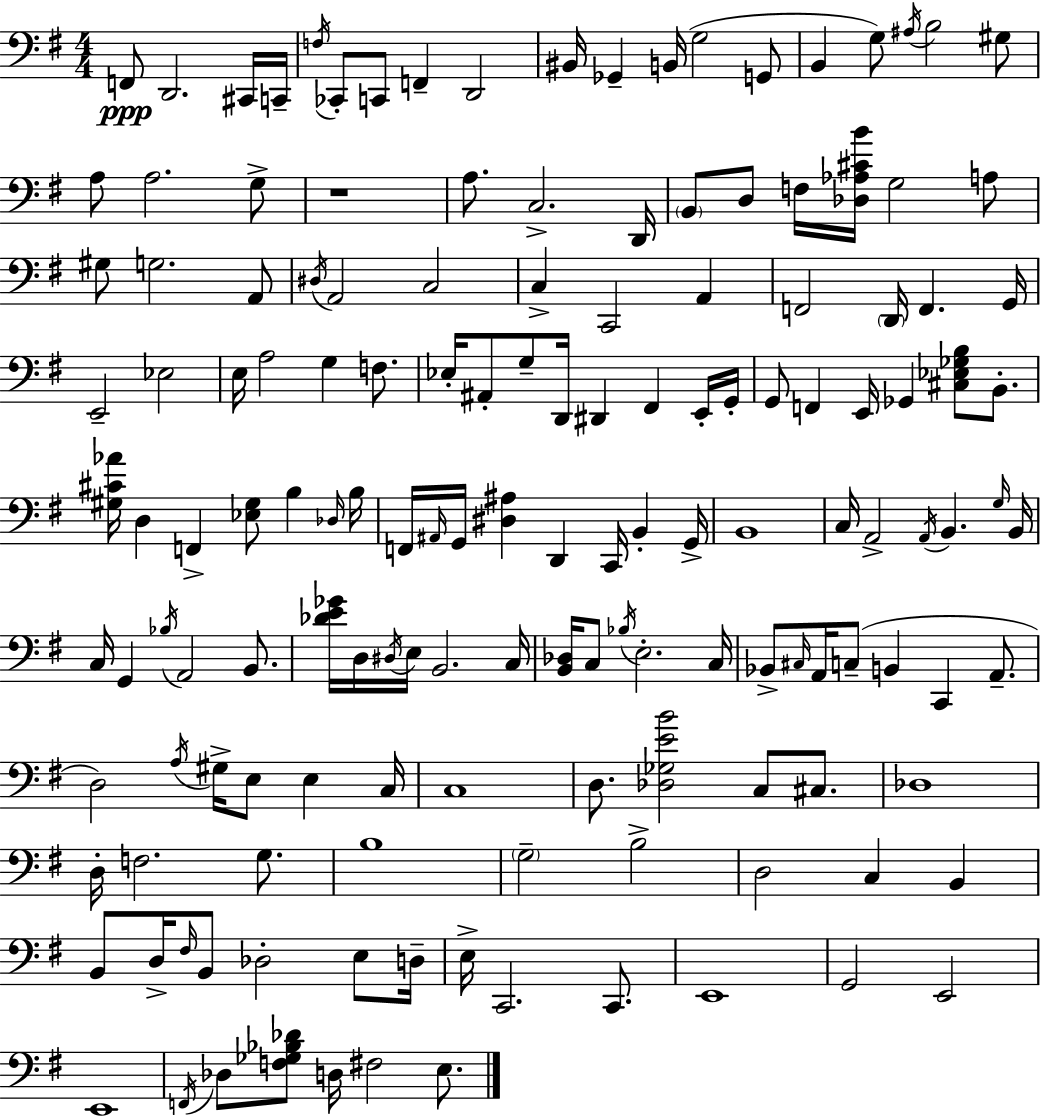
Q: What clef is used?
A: bass